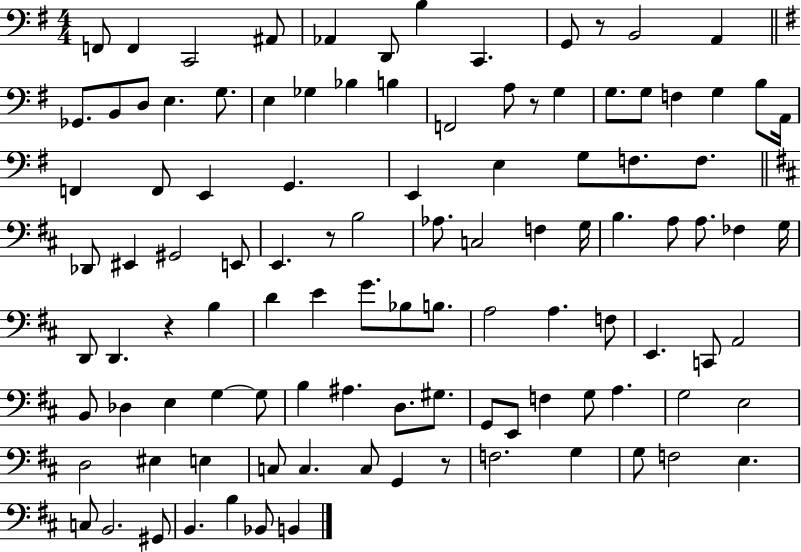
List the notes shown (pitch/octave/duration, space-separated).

F2/e F2/q C2/h A#2/e Ab2/q D2/e B3/q C2/q. G2/e R/e B2/h A2/q Gb2/e. B2/e D3/e E3/q. G3/e. E3/q Gb3/q Bb3/q B3/q F2/h A3/e R/e G3/q G3/e. G3/e F3/q G3/q B3/e A2/s F2/q F2/e E2/q G2/q. E2/q E3/q G3/e F3/e. F3/e. Db2/e E#2/q G#2/h E2/e E2/q. R/e B3/h Ab3/e. C3/h F3/q G3/s B3/q. A3/e A3/e. Fb3/q G3/s D2/e D2/q. R/q B3/q D4/q E4/q G4/e. Bb3/e B3/e. A3/h A3/q. F3/e E2/q. C2/e A2/h B2/e Db3/q E3/q G3/q G3/e B3/q A#3/q. D3/e. G#3/e. G2/e E2/e F3/q G3/e A3/q. G3/h E3/h D3/h E#3/q E3/q C3/e C3/q. C3/e G2/q R/e F3/h. G3/q G3/e F3/h E3/q. C3/e B2/h. G#2/e B2/q. B3/q Bb2/e B2/q